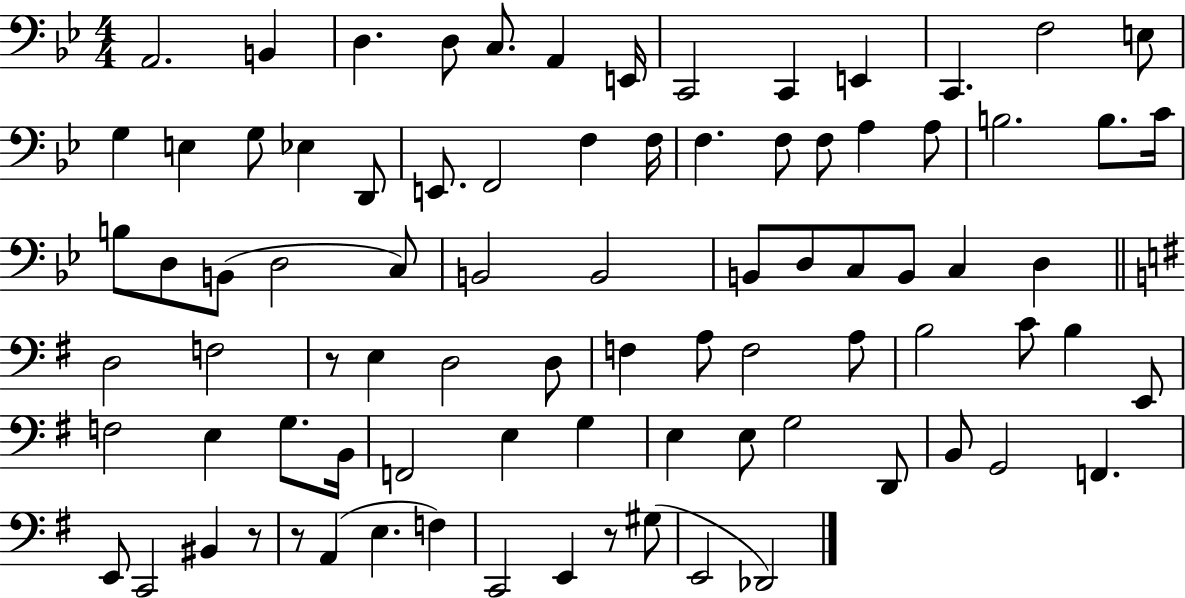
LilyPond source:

{
  \clef bass
  \numericTimeSignature
  \time 4/4
  \key bes \major
  a,2. b,4 | d4. d8 c8. a,4 e,16 | c,2 c,4 e,4 | c,4. f2 e8 | \break g4 e4 g8 ees4 d,8 | e,8. f,2 f4 f16 | f4. f8 f8 a4 a8 | b2. b8. c'16 | \break b8 d8 b,8( d2 c8) | b,2 b,2 | b,8 d8 c8 b,8 c4 d4 | \bar "||" \break \key g \major d2 f2 | r8 e4 d2 d8 | f4 a8 f2 a8 | b2 c'8 b4 e,8 | \break f2 e4 g8. b,16 | f,2 e4 g4 | e4 e8 g2 d,8 | b,8 g,2 f,4. | \break e,8 c,2 bis,4 r8 | r8 a,4( e4. f4) | c,2 e,4 r8 gis8( | e,2 des,2) | \break \bar "|."
}